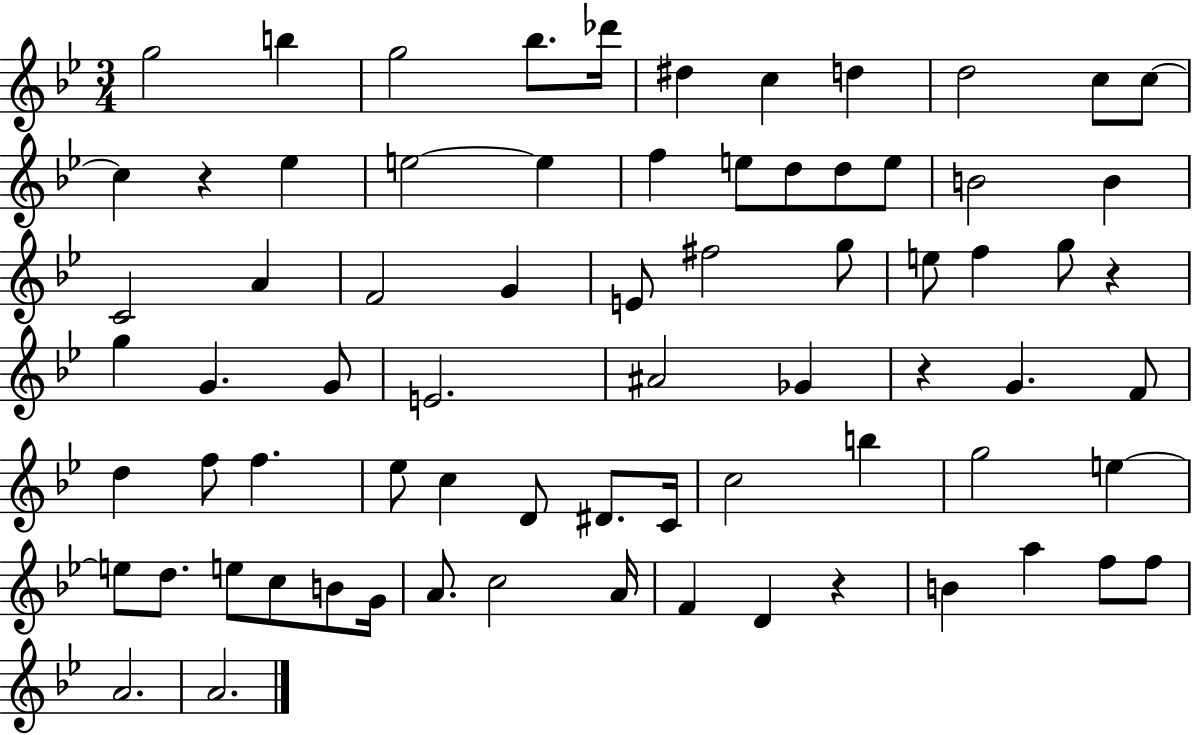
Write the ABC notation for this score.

X:1
T:
M:3/4
L:1/8
K:Bb
g4 =b2 | g4 b3/2 _d'/2 | ^d2 c2 =d2 | d4 c c- |
c2 z2 e2 | =e4- =e2 | f2 =e d d =e | =B4 =B2 |
C4 A2 | F4 G2 | =E ^f4 g | =e f2 g z2 |
g2 G3 G | =E6 | ^A4 _G2 | z2 G3 F |
d2 f f3 | e c2 D ^D3/2 C/2 | c4 =b2 | g4 =e2- |
=e d3/2 =e c =B G/2 | A3/2 c4 A/2 | F2 D2 z2 | =B2 a2 f f |
A6 | A6 |]